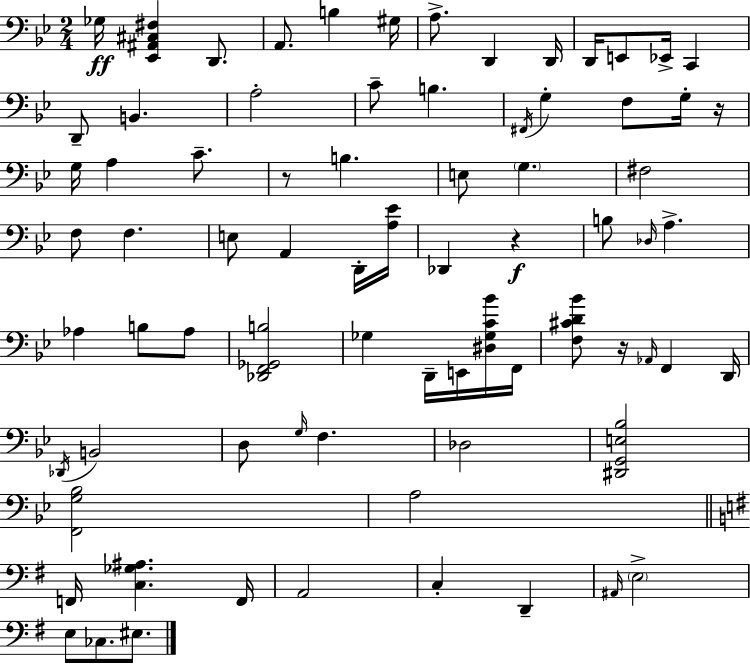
{
  \clef bass
  \numericTimeSignature
  \time 2/4
  \key g \minor
  ges16\ff <ees, ais, cis fis>4 d,8. | a,8. b4 gis16 | a8.-> d,4 d,16 | d,16 e,8 ees,16-> c,4 | \break d,8-- b,4. | a2-. | c'8-- b4. | \acciaccatura { fis,16 } g4-. f8 g16-. r16 | \break g16 a4 c'8.-- | r8 b4. | e8 \parenthesize g4. | fis2 | \break f8 f4. | e8 a,4 d,16-. <a ees'>16 | des,4 r4\f | b8 \grace { des16 } a4.-> | \break aes4 b8 aes8 | <des, f, ges, b>2 | ges4 d,16-- e,16 <dis ges c' bes'>16 f,16 | <f cis' d' bes'>8 r16 \grace { aes,16 } f,4 d,16 | \break \acciaccatura { des,16 } b,2 | d8 \grace { g16 } f4. | des2 | <dis, g, e bes>2 | \break <f, g bes>2 | a2 | \bar "||" \break \key e \minor f,16 <c ges ais>4. f,16 | a,2 | c4-. d,4-- | \grace { ais,16 } \parenthesize e2-> | \break e8 ces8. eis8. | \bar "|."
}